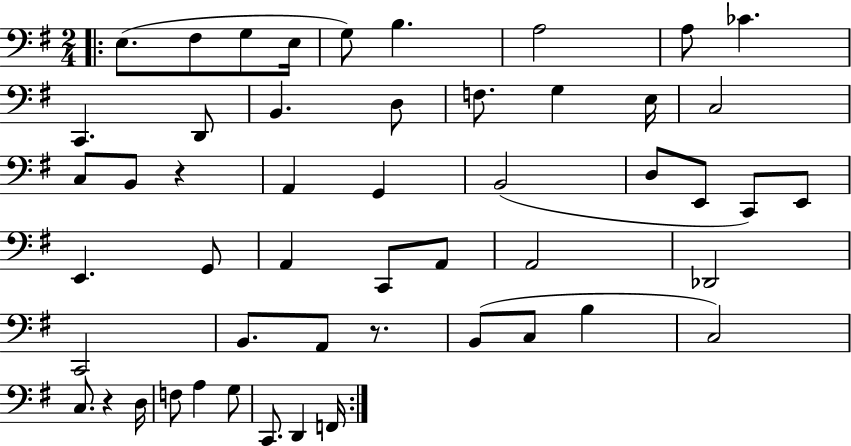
E3/e. F#3/e G3/e E3/s G3/e B3/q. A3/h A3/e Cb4/q. C2/q. D2/e B2/q. D3/e F3/e. G3/q E3/s C3/h C3/e B2/e R/q A2/q G2/q B2/h D3/e E2/e C2/e E2/e E2/q. G2/e A2/q C2/e A2/e A2/h Db2/h C2/h B2/e. A2/e R/e. B2/e C3/e B3/q C3/h C3/e. R/q D3/s F3/e A3/q G3/e C2/e. D2/q F2/s